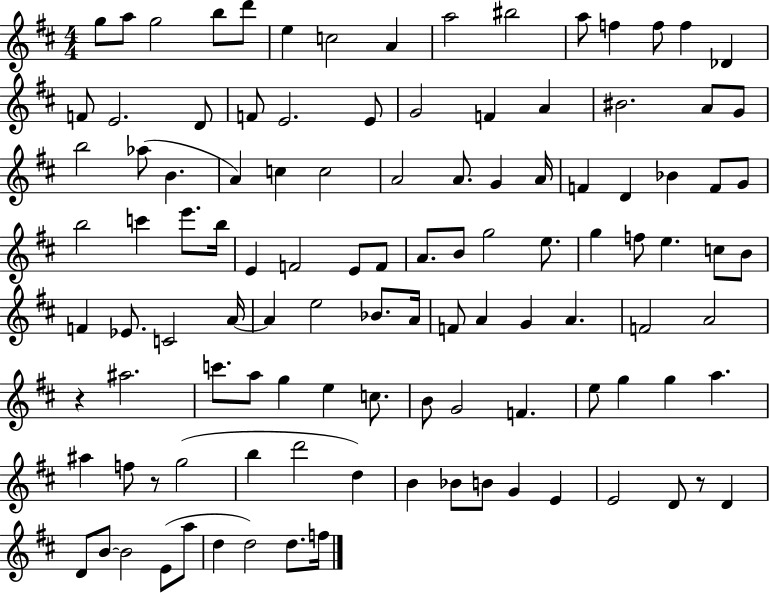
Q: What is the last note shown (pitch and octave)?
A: F5